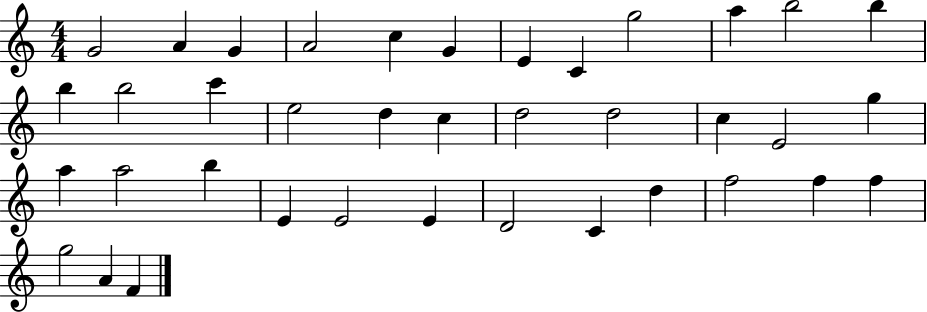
G4/h A4/q G4/q A4/h C5/q G4/q E4/q C4/q G5/h A5/q B5/h B5/q B5/q B5/h C6/q E5/h D5/q C5/q D5/h D5/h C5/q E4/h G5/q A5/q A5/h B5/q E4/q E4/h E4/q D4/h C4/q D5/q F5/h F5/q F5/q G5/h A4/q F4/q